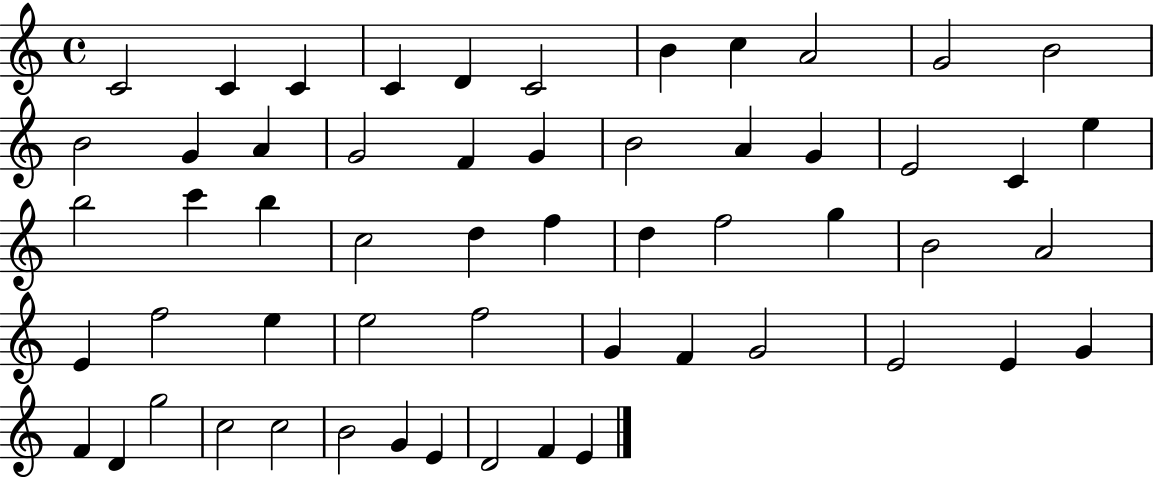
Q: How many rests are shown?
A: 0